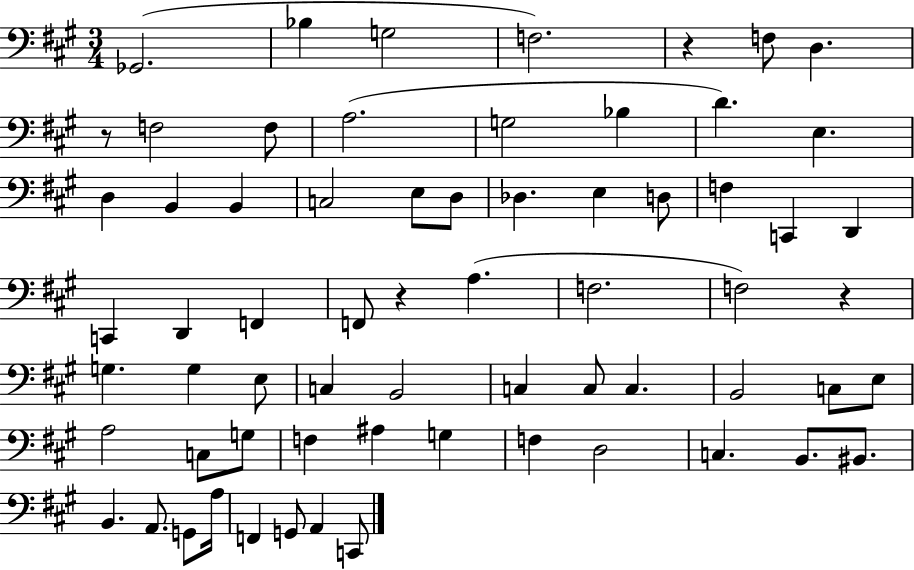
Gb2/h. Bb3/q G3/h F3/h. R/q F3/e D3/q. R/e F3/h F3/e A3/h. G3/h Bb3/q D4/q. E3/q. D3/q B2/q B2/q C3/h E3/e D3/e Db3/q. E3/q D3/e F3/q C2/q D2/q C2/q D2/q F2/q F2/e R/q A3/q. F3/h. F3/h R/q G3/q. G3/q E3/e C3/q B2/h C3/q C3/e C3/q. B2/h C3/e E3/e A3/h C3/e G3/e F3/q A#3/q G3/q F3/q D3/h C3/q. B2/e. B#2/e. B2/q. A2/e. G2/e A3/s F2/q G2/e A2/q C2/e